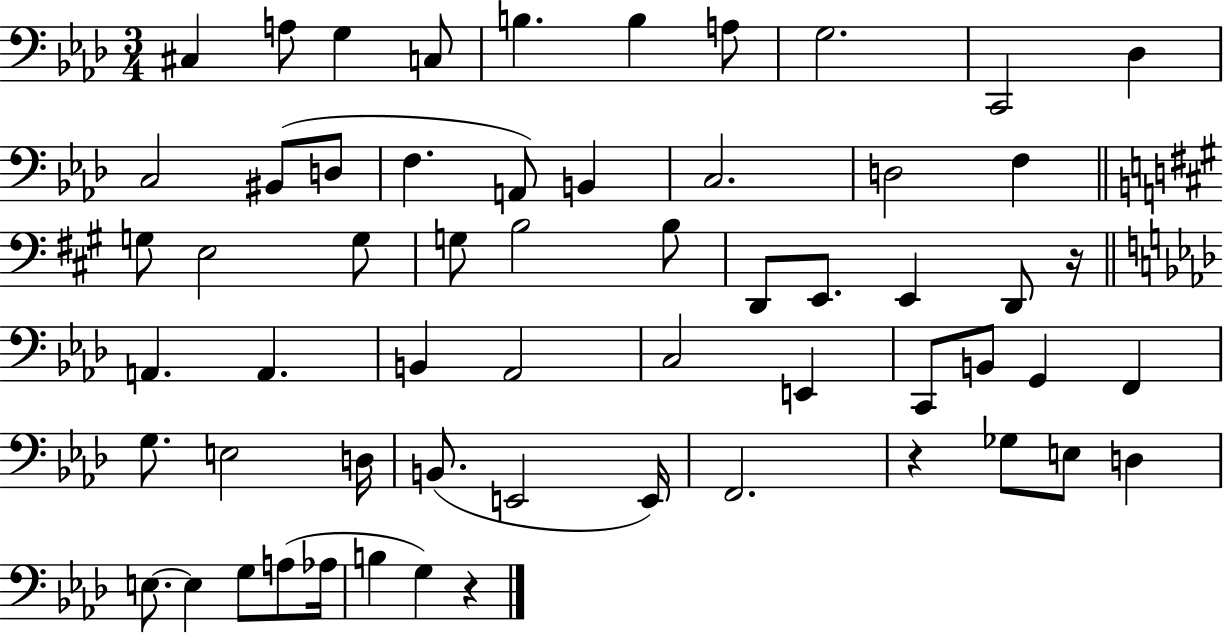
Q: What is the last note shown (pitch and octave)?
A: G3